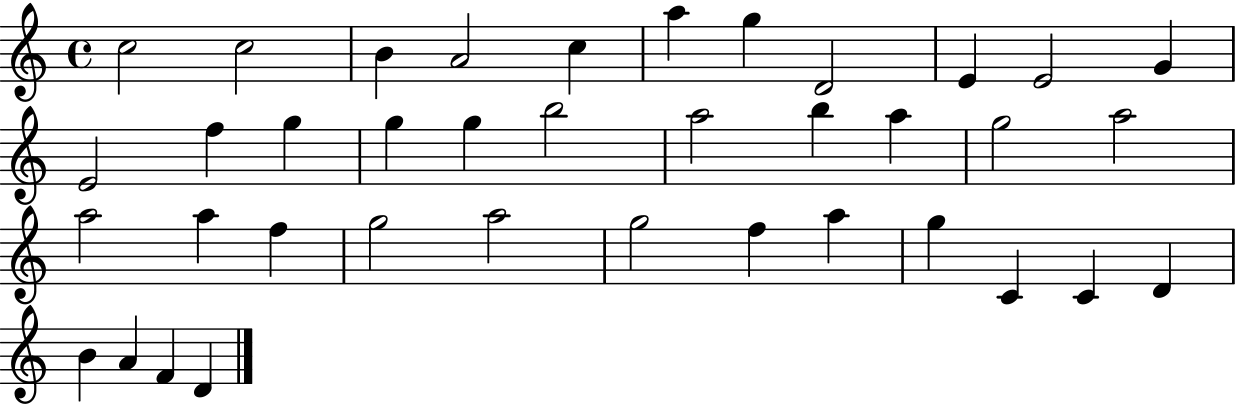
{
  \clef treble
  \time 4/4
  \defaultTimeSignature
  \key c \major
  c''2 c''2 | b'4 a'2 c''4 | a''4 g''4 d'2 | e'4 e'2 g'4 | \break e'2 f''4 g''4 | g''4 g''4 b''2 | a''2 b''4 a''4 | g''2 a''2 | \break a''2 a''4 f''4 | g''2 a''2 | g''2 f''4 a''4 | g''4 c'4 c'4 d'4 | \break b'4 a'4 f'4 d'4 | \bar "|."
}